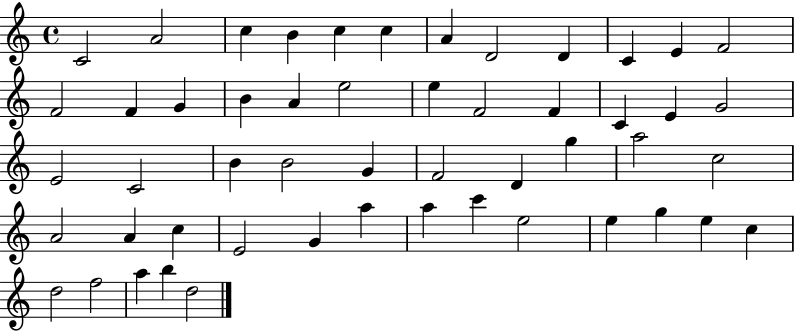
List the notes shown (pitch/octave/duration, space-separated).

C4/h A4/h C5/q B4/q C5/q C5/q A4/q D4/h D4/q C4/q E4/q F4/h F4/h F4/q G4/q B4/q A4/q E5/h E5/q F4/h F4/q C4/q E4/q G4/h E4/h C4/h B4/q B4/h G4/q F4/h D4/q G5/q A5/h C5/h A4/h A4/q C5/q E4/h G4/q A5/q A5/q C6/q E5/h E5/q G5/q E5/q C5/q D5/h F5/h A5/q B5/q D5/h